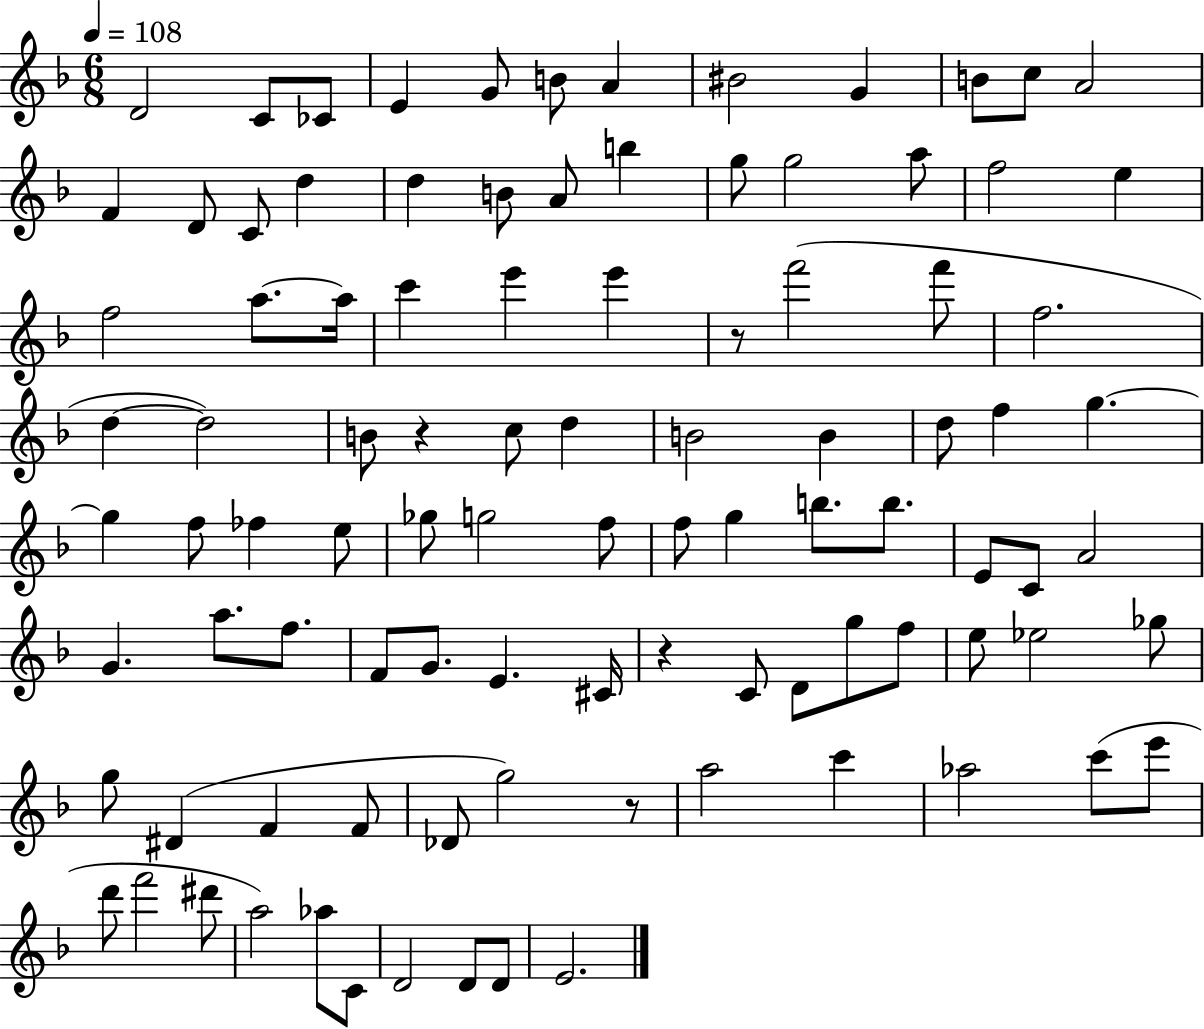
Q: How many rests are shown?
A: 4